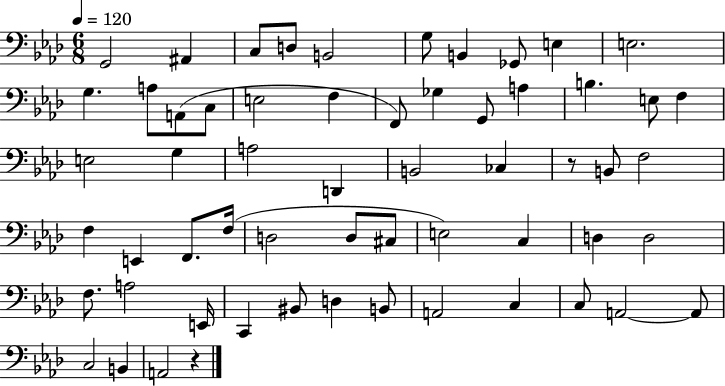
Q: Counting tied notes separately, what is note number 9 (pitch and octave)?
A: E3